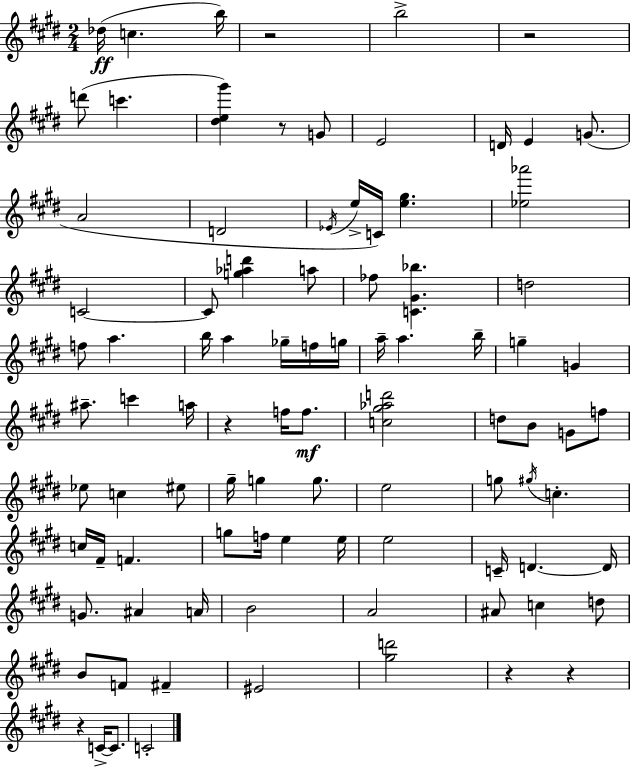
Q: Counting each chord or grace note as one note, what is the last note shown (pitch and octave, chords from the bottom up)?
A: C4